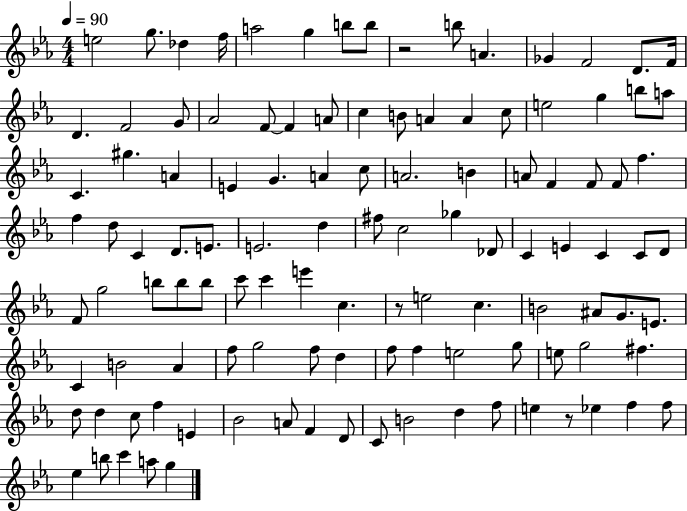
E5/h G5/e. Db5/q F5/s A5/h G5/q B5/e B5/e R/h B5/e A4/q. Gb4/q F4/h D4/e. F4/s D4/q. F4/h G4/e Ab4/h F4/e F4/q A4/e C5/q B4/e A4/q A4/q C5/e E5/h G5/q B5/e A5/e C4/q. G#5/q. A4/q E4/q G4/q. A4/q C5/e A4/h. B4/q A4/e F4/q F4/e F4/e F5/q. F5/q D5/e C4/q D4/e. E4/e. E4/h. D5/q F#5/e C5/h Gb5/q Db4/e C4/q E4/q C4/q C4/e D4/e F4/e G5/h B5/e B5/e B5/e C6/e C6/q E6/q C5/q. R/e E5/h C5/q. B4/h A#4/e G4/e. E4/e. C4/q B4/h Ab4/q F5/e G5/h F5/e D5/q F5/e F5/q E5/h G5/e E5/e G5/h F#5/q. D5/e D5/q C5/e F5/q E4/q Bb4/h A4/e F4/q D4/e C4/e B4/h D5/q F5/e E5/q R/e Eb5/q F5/q F5/e Eb5/q B5/e C6/q A5/e G5/q